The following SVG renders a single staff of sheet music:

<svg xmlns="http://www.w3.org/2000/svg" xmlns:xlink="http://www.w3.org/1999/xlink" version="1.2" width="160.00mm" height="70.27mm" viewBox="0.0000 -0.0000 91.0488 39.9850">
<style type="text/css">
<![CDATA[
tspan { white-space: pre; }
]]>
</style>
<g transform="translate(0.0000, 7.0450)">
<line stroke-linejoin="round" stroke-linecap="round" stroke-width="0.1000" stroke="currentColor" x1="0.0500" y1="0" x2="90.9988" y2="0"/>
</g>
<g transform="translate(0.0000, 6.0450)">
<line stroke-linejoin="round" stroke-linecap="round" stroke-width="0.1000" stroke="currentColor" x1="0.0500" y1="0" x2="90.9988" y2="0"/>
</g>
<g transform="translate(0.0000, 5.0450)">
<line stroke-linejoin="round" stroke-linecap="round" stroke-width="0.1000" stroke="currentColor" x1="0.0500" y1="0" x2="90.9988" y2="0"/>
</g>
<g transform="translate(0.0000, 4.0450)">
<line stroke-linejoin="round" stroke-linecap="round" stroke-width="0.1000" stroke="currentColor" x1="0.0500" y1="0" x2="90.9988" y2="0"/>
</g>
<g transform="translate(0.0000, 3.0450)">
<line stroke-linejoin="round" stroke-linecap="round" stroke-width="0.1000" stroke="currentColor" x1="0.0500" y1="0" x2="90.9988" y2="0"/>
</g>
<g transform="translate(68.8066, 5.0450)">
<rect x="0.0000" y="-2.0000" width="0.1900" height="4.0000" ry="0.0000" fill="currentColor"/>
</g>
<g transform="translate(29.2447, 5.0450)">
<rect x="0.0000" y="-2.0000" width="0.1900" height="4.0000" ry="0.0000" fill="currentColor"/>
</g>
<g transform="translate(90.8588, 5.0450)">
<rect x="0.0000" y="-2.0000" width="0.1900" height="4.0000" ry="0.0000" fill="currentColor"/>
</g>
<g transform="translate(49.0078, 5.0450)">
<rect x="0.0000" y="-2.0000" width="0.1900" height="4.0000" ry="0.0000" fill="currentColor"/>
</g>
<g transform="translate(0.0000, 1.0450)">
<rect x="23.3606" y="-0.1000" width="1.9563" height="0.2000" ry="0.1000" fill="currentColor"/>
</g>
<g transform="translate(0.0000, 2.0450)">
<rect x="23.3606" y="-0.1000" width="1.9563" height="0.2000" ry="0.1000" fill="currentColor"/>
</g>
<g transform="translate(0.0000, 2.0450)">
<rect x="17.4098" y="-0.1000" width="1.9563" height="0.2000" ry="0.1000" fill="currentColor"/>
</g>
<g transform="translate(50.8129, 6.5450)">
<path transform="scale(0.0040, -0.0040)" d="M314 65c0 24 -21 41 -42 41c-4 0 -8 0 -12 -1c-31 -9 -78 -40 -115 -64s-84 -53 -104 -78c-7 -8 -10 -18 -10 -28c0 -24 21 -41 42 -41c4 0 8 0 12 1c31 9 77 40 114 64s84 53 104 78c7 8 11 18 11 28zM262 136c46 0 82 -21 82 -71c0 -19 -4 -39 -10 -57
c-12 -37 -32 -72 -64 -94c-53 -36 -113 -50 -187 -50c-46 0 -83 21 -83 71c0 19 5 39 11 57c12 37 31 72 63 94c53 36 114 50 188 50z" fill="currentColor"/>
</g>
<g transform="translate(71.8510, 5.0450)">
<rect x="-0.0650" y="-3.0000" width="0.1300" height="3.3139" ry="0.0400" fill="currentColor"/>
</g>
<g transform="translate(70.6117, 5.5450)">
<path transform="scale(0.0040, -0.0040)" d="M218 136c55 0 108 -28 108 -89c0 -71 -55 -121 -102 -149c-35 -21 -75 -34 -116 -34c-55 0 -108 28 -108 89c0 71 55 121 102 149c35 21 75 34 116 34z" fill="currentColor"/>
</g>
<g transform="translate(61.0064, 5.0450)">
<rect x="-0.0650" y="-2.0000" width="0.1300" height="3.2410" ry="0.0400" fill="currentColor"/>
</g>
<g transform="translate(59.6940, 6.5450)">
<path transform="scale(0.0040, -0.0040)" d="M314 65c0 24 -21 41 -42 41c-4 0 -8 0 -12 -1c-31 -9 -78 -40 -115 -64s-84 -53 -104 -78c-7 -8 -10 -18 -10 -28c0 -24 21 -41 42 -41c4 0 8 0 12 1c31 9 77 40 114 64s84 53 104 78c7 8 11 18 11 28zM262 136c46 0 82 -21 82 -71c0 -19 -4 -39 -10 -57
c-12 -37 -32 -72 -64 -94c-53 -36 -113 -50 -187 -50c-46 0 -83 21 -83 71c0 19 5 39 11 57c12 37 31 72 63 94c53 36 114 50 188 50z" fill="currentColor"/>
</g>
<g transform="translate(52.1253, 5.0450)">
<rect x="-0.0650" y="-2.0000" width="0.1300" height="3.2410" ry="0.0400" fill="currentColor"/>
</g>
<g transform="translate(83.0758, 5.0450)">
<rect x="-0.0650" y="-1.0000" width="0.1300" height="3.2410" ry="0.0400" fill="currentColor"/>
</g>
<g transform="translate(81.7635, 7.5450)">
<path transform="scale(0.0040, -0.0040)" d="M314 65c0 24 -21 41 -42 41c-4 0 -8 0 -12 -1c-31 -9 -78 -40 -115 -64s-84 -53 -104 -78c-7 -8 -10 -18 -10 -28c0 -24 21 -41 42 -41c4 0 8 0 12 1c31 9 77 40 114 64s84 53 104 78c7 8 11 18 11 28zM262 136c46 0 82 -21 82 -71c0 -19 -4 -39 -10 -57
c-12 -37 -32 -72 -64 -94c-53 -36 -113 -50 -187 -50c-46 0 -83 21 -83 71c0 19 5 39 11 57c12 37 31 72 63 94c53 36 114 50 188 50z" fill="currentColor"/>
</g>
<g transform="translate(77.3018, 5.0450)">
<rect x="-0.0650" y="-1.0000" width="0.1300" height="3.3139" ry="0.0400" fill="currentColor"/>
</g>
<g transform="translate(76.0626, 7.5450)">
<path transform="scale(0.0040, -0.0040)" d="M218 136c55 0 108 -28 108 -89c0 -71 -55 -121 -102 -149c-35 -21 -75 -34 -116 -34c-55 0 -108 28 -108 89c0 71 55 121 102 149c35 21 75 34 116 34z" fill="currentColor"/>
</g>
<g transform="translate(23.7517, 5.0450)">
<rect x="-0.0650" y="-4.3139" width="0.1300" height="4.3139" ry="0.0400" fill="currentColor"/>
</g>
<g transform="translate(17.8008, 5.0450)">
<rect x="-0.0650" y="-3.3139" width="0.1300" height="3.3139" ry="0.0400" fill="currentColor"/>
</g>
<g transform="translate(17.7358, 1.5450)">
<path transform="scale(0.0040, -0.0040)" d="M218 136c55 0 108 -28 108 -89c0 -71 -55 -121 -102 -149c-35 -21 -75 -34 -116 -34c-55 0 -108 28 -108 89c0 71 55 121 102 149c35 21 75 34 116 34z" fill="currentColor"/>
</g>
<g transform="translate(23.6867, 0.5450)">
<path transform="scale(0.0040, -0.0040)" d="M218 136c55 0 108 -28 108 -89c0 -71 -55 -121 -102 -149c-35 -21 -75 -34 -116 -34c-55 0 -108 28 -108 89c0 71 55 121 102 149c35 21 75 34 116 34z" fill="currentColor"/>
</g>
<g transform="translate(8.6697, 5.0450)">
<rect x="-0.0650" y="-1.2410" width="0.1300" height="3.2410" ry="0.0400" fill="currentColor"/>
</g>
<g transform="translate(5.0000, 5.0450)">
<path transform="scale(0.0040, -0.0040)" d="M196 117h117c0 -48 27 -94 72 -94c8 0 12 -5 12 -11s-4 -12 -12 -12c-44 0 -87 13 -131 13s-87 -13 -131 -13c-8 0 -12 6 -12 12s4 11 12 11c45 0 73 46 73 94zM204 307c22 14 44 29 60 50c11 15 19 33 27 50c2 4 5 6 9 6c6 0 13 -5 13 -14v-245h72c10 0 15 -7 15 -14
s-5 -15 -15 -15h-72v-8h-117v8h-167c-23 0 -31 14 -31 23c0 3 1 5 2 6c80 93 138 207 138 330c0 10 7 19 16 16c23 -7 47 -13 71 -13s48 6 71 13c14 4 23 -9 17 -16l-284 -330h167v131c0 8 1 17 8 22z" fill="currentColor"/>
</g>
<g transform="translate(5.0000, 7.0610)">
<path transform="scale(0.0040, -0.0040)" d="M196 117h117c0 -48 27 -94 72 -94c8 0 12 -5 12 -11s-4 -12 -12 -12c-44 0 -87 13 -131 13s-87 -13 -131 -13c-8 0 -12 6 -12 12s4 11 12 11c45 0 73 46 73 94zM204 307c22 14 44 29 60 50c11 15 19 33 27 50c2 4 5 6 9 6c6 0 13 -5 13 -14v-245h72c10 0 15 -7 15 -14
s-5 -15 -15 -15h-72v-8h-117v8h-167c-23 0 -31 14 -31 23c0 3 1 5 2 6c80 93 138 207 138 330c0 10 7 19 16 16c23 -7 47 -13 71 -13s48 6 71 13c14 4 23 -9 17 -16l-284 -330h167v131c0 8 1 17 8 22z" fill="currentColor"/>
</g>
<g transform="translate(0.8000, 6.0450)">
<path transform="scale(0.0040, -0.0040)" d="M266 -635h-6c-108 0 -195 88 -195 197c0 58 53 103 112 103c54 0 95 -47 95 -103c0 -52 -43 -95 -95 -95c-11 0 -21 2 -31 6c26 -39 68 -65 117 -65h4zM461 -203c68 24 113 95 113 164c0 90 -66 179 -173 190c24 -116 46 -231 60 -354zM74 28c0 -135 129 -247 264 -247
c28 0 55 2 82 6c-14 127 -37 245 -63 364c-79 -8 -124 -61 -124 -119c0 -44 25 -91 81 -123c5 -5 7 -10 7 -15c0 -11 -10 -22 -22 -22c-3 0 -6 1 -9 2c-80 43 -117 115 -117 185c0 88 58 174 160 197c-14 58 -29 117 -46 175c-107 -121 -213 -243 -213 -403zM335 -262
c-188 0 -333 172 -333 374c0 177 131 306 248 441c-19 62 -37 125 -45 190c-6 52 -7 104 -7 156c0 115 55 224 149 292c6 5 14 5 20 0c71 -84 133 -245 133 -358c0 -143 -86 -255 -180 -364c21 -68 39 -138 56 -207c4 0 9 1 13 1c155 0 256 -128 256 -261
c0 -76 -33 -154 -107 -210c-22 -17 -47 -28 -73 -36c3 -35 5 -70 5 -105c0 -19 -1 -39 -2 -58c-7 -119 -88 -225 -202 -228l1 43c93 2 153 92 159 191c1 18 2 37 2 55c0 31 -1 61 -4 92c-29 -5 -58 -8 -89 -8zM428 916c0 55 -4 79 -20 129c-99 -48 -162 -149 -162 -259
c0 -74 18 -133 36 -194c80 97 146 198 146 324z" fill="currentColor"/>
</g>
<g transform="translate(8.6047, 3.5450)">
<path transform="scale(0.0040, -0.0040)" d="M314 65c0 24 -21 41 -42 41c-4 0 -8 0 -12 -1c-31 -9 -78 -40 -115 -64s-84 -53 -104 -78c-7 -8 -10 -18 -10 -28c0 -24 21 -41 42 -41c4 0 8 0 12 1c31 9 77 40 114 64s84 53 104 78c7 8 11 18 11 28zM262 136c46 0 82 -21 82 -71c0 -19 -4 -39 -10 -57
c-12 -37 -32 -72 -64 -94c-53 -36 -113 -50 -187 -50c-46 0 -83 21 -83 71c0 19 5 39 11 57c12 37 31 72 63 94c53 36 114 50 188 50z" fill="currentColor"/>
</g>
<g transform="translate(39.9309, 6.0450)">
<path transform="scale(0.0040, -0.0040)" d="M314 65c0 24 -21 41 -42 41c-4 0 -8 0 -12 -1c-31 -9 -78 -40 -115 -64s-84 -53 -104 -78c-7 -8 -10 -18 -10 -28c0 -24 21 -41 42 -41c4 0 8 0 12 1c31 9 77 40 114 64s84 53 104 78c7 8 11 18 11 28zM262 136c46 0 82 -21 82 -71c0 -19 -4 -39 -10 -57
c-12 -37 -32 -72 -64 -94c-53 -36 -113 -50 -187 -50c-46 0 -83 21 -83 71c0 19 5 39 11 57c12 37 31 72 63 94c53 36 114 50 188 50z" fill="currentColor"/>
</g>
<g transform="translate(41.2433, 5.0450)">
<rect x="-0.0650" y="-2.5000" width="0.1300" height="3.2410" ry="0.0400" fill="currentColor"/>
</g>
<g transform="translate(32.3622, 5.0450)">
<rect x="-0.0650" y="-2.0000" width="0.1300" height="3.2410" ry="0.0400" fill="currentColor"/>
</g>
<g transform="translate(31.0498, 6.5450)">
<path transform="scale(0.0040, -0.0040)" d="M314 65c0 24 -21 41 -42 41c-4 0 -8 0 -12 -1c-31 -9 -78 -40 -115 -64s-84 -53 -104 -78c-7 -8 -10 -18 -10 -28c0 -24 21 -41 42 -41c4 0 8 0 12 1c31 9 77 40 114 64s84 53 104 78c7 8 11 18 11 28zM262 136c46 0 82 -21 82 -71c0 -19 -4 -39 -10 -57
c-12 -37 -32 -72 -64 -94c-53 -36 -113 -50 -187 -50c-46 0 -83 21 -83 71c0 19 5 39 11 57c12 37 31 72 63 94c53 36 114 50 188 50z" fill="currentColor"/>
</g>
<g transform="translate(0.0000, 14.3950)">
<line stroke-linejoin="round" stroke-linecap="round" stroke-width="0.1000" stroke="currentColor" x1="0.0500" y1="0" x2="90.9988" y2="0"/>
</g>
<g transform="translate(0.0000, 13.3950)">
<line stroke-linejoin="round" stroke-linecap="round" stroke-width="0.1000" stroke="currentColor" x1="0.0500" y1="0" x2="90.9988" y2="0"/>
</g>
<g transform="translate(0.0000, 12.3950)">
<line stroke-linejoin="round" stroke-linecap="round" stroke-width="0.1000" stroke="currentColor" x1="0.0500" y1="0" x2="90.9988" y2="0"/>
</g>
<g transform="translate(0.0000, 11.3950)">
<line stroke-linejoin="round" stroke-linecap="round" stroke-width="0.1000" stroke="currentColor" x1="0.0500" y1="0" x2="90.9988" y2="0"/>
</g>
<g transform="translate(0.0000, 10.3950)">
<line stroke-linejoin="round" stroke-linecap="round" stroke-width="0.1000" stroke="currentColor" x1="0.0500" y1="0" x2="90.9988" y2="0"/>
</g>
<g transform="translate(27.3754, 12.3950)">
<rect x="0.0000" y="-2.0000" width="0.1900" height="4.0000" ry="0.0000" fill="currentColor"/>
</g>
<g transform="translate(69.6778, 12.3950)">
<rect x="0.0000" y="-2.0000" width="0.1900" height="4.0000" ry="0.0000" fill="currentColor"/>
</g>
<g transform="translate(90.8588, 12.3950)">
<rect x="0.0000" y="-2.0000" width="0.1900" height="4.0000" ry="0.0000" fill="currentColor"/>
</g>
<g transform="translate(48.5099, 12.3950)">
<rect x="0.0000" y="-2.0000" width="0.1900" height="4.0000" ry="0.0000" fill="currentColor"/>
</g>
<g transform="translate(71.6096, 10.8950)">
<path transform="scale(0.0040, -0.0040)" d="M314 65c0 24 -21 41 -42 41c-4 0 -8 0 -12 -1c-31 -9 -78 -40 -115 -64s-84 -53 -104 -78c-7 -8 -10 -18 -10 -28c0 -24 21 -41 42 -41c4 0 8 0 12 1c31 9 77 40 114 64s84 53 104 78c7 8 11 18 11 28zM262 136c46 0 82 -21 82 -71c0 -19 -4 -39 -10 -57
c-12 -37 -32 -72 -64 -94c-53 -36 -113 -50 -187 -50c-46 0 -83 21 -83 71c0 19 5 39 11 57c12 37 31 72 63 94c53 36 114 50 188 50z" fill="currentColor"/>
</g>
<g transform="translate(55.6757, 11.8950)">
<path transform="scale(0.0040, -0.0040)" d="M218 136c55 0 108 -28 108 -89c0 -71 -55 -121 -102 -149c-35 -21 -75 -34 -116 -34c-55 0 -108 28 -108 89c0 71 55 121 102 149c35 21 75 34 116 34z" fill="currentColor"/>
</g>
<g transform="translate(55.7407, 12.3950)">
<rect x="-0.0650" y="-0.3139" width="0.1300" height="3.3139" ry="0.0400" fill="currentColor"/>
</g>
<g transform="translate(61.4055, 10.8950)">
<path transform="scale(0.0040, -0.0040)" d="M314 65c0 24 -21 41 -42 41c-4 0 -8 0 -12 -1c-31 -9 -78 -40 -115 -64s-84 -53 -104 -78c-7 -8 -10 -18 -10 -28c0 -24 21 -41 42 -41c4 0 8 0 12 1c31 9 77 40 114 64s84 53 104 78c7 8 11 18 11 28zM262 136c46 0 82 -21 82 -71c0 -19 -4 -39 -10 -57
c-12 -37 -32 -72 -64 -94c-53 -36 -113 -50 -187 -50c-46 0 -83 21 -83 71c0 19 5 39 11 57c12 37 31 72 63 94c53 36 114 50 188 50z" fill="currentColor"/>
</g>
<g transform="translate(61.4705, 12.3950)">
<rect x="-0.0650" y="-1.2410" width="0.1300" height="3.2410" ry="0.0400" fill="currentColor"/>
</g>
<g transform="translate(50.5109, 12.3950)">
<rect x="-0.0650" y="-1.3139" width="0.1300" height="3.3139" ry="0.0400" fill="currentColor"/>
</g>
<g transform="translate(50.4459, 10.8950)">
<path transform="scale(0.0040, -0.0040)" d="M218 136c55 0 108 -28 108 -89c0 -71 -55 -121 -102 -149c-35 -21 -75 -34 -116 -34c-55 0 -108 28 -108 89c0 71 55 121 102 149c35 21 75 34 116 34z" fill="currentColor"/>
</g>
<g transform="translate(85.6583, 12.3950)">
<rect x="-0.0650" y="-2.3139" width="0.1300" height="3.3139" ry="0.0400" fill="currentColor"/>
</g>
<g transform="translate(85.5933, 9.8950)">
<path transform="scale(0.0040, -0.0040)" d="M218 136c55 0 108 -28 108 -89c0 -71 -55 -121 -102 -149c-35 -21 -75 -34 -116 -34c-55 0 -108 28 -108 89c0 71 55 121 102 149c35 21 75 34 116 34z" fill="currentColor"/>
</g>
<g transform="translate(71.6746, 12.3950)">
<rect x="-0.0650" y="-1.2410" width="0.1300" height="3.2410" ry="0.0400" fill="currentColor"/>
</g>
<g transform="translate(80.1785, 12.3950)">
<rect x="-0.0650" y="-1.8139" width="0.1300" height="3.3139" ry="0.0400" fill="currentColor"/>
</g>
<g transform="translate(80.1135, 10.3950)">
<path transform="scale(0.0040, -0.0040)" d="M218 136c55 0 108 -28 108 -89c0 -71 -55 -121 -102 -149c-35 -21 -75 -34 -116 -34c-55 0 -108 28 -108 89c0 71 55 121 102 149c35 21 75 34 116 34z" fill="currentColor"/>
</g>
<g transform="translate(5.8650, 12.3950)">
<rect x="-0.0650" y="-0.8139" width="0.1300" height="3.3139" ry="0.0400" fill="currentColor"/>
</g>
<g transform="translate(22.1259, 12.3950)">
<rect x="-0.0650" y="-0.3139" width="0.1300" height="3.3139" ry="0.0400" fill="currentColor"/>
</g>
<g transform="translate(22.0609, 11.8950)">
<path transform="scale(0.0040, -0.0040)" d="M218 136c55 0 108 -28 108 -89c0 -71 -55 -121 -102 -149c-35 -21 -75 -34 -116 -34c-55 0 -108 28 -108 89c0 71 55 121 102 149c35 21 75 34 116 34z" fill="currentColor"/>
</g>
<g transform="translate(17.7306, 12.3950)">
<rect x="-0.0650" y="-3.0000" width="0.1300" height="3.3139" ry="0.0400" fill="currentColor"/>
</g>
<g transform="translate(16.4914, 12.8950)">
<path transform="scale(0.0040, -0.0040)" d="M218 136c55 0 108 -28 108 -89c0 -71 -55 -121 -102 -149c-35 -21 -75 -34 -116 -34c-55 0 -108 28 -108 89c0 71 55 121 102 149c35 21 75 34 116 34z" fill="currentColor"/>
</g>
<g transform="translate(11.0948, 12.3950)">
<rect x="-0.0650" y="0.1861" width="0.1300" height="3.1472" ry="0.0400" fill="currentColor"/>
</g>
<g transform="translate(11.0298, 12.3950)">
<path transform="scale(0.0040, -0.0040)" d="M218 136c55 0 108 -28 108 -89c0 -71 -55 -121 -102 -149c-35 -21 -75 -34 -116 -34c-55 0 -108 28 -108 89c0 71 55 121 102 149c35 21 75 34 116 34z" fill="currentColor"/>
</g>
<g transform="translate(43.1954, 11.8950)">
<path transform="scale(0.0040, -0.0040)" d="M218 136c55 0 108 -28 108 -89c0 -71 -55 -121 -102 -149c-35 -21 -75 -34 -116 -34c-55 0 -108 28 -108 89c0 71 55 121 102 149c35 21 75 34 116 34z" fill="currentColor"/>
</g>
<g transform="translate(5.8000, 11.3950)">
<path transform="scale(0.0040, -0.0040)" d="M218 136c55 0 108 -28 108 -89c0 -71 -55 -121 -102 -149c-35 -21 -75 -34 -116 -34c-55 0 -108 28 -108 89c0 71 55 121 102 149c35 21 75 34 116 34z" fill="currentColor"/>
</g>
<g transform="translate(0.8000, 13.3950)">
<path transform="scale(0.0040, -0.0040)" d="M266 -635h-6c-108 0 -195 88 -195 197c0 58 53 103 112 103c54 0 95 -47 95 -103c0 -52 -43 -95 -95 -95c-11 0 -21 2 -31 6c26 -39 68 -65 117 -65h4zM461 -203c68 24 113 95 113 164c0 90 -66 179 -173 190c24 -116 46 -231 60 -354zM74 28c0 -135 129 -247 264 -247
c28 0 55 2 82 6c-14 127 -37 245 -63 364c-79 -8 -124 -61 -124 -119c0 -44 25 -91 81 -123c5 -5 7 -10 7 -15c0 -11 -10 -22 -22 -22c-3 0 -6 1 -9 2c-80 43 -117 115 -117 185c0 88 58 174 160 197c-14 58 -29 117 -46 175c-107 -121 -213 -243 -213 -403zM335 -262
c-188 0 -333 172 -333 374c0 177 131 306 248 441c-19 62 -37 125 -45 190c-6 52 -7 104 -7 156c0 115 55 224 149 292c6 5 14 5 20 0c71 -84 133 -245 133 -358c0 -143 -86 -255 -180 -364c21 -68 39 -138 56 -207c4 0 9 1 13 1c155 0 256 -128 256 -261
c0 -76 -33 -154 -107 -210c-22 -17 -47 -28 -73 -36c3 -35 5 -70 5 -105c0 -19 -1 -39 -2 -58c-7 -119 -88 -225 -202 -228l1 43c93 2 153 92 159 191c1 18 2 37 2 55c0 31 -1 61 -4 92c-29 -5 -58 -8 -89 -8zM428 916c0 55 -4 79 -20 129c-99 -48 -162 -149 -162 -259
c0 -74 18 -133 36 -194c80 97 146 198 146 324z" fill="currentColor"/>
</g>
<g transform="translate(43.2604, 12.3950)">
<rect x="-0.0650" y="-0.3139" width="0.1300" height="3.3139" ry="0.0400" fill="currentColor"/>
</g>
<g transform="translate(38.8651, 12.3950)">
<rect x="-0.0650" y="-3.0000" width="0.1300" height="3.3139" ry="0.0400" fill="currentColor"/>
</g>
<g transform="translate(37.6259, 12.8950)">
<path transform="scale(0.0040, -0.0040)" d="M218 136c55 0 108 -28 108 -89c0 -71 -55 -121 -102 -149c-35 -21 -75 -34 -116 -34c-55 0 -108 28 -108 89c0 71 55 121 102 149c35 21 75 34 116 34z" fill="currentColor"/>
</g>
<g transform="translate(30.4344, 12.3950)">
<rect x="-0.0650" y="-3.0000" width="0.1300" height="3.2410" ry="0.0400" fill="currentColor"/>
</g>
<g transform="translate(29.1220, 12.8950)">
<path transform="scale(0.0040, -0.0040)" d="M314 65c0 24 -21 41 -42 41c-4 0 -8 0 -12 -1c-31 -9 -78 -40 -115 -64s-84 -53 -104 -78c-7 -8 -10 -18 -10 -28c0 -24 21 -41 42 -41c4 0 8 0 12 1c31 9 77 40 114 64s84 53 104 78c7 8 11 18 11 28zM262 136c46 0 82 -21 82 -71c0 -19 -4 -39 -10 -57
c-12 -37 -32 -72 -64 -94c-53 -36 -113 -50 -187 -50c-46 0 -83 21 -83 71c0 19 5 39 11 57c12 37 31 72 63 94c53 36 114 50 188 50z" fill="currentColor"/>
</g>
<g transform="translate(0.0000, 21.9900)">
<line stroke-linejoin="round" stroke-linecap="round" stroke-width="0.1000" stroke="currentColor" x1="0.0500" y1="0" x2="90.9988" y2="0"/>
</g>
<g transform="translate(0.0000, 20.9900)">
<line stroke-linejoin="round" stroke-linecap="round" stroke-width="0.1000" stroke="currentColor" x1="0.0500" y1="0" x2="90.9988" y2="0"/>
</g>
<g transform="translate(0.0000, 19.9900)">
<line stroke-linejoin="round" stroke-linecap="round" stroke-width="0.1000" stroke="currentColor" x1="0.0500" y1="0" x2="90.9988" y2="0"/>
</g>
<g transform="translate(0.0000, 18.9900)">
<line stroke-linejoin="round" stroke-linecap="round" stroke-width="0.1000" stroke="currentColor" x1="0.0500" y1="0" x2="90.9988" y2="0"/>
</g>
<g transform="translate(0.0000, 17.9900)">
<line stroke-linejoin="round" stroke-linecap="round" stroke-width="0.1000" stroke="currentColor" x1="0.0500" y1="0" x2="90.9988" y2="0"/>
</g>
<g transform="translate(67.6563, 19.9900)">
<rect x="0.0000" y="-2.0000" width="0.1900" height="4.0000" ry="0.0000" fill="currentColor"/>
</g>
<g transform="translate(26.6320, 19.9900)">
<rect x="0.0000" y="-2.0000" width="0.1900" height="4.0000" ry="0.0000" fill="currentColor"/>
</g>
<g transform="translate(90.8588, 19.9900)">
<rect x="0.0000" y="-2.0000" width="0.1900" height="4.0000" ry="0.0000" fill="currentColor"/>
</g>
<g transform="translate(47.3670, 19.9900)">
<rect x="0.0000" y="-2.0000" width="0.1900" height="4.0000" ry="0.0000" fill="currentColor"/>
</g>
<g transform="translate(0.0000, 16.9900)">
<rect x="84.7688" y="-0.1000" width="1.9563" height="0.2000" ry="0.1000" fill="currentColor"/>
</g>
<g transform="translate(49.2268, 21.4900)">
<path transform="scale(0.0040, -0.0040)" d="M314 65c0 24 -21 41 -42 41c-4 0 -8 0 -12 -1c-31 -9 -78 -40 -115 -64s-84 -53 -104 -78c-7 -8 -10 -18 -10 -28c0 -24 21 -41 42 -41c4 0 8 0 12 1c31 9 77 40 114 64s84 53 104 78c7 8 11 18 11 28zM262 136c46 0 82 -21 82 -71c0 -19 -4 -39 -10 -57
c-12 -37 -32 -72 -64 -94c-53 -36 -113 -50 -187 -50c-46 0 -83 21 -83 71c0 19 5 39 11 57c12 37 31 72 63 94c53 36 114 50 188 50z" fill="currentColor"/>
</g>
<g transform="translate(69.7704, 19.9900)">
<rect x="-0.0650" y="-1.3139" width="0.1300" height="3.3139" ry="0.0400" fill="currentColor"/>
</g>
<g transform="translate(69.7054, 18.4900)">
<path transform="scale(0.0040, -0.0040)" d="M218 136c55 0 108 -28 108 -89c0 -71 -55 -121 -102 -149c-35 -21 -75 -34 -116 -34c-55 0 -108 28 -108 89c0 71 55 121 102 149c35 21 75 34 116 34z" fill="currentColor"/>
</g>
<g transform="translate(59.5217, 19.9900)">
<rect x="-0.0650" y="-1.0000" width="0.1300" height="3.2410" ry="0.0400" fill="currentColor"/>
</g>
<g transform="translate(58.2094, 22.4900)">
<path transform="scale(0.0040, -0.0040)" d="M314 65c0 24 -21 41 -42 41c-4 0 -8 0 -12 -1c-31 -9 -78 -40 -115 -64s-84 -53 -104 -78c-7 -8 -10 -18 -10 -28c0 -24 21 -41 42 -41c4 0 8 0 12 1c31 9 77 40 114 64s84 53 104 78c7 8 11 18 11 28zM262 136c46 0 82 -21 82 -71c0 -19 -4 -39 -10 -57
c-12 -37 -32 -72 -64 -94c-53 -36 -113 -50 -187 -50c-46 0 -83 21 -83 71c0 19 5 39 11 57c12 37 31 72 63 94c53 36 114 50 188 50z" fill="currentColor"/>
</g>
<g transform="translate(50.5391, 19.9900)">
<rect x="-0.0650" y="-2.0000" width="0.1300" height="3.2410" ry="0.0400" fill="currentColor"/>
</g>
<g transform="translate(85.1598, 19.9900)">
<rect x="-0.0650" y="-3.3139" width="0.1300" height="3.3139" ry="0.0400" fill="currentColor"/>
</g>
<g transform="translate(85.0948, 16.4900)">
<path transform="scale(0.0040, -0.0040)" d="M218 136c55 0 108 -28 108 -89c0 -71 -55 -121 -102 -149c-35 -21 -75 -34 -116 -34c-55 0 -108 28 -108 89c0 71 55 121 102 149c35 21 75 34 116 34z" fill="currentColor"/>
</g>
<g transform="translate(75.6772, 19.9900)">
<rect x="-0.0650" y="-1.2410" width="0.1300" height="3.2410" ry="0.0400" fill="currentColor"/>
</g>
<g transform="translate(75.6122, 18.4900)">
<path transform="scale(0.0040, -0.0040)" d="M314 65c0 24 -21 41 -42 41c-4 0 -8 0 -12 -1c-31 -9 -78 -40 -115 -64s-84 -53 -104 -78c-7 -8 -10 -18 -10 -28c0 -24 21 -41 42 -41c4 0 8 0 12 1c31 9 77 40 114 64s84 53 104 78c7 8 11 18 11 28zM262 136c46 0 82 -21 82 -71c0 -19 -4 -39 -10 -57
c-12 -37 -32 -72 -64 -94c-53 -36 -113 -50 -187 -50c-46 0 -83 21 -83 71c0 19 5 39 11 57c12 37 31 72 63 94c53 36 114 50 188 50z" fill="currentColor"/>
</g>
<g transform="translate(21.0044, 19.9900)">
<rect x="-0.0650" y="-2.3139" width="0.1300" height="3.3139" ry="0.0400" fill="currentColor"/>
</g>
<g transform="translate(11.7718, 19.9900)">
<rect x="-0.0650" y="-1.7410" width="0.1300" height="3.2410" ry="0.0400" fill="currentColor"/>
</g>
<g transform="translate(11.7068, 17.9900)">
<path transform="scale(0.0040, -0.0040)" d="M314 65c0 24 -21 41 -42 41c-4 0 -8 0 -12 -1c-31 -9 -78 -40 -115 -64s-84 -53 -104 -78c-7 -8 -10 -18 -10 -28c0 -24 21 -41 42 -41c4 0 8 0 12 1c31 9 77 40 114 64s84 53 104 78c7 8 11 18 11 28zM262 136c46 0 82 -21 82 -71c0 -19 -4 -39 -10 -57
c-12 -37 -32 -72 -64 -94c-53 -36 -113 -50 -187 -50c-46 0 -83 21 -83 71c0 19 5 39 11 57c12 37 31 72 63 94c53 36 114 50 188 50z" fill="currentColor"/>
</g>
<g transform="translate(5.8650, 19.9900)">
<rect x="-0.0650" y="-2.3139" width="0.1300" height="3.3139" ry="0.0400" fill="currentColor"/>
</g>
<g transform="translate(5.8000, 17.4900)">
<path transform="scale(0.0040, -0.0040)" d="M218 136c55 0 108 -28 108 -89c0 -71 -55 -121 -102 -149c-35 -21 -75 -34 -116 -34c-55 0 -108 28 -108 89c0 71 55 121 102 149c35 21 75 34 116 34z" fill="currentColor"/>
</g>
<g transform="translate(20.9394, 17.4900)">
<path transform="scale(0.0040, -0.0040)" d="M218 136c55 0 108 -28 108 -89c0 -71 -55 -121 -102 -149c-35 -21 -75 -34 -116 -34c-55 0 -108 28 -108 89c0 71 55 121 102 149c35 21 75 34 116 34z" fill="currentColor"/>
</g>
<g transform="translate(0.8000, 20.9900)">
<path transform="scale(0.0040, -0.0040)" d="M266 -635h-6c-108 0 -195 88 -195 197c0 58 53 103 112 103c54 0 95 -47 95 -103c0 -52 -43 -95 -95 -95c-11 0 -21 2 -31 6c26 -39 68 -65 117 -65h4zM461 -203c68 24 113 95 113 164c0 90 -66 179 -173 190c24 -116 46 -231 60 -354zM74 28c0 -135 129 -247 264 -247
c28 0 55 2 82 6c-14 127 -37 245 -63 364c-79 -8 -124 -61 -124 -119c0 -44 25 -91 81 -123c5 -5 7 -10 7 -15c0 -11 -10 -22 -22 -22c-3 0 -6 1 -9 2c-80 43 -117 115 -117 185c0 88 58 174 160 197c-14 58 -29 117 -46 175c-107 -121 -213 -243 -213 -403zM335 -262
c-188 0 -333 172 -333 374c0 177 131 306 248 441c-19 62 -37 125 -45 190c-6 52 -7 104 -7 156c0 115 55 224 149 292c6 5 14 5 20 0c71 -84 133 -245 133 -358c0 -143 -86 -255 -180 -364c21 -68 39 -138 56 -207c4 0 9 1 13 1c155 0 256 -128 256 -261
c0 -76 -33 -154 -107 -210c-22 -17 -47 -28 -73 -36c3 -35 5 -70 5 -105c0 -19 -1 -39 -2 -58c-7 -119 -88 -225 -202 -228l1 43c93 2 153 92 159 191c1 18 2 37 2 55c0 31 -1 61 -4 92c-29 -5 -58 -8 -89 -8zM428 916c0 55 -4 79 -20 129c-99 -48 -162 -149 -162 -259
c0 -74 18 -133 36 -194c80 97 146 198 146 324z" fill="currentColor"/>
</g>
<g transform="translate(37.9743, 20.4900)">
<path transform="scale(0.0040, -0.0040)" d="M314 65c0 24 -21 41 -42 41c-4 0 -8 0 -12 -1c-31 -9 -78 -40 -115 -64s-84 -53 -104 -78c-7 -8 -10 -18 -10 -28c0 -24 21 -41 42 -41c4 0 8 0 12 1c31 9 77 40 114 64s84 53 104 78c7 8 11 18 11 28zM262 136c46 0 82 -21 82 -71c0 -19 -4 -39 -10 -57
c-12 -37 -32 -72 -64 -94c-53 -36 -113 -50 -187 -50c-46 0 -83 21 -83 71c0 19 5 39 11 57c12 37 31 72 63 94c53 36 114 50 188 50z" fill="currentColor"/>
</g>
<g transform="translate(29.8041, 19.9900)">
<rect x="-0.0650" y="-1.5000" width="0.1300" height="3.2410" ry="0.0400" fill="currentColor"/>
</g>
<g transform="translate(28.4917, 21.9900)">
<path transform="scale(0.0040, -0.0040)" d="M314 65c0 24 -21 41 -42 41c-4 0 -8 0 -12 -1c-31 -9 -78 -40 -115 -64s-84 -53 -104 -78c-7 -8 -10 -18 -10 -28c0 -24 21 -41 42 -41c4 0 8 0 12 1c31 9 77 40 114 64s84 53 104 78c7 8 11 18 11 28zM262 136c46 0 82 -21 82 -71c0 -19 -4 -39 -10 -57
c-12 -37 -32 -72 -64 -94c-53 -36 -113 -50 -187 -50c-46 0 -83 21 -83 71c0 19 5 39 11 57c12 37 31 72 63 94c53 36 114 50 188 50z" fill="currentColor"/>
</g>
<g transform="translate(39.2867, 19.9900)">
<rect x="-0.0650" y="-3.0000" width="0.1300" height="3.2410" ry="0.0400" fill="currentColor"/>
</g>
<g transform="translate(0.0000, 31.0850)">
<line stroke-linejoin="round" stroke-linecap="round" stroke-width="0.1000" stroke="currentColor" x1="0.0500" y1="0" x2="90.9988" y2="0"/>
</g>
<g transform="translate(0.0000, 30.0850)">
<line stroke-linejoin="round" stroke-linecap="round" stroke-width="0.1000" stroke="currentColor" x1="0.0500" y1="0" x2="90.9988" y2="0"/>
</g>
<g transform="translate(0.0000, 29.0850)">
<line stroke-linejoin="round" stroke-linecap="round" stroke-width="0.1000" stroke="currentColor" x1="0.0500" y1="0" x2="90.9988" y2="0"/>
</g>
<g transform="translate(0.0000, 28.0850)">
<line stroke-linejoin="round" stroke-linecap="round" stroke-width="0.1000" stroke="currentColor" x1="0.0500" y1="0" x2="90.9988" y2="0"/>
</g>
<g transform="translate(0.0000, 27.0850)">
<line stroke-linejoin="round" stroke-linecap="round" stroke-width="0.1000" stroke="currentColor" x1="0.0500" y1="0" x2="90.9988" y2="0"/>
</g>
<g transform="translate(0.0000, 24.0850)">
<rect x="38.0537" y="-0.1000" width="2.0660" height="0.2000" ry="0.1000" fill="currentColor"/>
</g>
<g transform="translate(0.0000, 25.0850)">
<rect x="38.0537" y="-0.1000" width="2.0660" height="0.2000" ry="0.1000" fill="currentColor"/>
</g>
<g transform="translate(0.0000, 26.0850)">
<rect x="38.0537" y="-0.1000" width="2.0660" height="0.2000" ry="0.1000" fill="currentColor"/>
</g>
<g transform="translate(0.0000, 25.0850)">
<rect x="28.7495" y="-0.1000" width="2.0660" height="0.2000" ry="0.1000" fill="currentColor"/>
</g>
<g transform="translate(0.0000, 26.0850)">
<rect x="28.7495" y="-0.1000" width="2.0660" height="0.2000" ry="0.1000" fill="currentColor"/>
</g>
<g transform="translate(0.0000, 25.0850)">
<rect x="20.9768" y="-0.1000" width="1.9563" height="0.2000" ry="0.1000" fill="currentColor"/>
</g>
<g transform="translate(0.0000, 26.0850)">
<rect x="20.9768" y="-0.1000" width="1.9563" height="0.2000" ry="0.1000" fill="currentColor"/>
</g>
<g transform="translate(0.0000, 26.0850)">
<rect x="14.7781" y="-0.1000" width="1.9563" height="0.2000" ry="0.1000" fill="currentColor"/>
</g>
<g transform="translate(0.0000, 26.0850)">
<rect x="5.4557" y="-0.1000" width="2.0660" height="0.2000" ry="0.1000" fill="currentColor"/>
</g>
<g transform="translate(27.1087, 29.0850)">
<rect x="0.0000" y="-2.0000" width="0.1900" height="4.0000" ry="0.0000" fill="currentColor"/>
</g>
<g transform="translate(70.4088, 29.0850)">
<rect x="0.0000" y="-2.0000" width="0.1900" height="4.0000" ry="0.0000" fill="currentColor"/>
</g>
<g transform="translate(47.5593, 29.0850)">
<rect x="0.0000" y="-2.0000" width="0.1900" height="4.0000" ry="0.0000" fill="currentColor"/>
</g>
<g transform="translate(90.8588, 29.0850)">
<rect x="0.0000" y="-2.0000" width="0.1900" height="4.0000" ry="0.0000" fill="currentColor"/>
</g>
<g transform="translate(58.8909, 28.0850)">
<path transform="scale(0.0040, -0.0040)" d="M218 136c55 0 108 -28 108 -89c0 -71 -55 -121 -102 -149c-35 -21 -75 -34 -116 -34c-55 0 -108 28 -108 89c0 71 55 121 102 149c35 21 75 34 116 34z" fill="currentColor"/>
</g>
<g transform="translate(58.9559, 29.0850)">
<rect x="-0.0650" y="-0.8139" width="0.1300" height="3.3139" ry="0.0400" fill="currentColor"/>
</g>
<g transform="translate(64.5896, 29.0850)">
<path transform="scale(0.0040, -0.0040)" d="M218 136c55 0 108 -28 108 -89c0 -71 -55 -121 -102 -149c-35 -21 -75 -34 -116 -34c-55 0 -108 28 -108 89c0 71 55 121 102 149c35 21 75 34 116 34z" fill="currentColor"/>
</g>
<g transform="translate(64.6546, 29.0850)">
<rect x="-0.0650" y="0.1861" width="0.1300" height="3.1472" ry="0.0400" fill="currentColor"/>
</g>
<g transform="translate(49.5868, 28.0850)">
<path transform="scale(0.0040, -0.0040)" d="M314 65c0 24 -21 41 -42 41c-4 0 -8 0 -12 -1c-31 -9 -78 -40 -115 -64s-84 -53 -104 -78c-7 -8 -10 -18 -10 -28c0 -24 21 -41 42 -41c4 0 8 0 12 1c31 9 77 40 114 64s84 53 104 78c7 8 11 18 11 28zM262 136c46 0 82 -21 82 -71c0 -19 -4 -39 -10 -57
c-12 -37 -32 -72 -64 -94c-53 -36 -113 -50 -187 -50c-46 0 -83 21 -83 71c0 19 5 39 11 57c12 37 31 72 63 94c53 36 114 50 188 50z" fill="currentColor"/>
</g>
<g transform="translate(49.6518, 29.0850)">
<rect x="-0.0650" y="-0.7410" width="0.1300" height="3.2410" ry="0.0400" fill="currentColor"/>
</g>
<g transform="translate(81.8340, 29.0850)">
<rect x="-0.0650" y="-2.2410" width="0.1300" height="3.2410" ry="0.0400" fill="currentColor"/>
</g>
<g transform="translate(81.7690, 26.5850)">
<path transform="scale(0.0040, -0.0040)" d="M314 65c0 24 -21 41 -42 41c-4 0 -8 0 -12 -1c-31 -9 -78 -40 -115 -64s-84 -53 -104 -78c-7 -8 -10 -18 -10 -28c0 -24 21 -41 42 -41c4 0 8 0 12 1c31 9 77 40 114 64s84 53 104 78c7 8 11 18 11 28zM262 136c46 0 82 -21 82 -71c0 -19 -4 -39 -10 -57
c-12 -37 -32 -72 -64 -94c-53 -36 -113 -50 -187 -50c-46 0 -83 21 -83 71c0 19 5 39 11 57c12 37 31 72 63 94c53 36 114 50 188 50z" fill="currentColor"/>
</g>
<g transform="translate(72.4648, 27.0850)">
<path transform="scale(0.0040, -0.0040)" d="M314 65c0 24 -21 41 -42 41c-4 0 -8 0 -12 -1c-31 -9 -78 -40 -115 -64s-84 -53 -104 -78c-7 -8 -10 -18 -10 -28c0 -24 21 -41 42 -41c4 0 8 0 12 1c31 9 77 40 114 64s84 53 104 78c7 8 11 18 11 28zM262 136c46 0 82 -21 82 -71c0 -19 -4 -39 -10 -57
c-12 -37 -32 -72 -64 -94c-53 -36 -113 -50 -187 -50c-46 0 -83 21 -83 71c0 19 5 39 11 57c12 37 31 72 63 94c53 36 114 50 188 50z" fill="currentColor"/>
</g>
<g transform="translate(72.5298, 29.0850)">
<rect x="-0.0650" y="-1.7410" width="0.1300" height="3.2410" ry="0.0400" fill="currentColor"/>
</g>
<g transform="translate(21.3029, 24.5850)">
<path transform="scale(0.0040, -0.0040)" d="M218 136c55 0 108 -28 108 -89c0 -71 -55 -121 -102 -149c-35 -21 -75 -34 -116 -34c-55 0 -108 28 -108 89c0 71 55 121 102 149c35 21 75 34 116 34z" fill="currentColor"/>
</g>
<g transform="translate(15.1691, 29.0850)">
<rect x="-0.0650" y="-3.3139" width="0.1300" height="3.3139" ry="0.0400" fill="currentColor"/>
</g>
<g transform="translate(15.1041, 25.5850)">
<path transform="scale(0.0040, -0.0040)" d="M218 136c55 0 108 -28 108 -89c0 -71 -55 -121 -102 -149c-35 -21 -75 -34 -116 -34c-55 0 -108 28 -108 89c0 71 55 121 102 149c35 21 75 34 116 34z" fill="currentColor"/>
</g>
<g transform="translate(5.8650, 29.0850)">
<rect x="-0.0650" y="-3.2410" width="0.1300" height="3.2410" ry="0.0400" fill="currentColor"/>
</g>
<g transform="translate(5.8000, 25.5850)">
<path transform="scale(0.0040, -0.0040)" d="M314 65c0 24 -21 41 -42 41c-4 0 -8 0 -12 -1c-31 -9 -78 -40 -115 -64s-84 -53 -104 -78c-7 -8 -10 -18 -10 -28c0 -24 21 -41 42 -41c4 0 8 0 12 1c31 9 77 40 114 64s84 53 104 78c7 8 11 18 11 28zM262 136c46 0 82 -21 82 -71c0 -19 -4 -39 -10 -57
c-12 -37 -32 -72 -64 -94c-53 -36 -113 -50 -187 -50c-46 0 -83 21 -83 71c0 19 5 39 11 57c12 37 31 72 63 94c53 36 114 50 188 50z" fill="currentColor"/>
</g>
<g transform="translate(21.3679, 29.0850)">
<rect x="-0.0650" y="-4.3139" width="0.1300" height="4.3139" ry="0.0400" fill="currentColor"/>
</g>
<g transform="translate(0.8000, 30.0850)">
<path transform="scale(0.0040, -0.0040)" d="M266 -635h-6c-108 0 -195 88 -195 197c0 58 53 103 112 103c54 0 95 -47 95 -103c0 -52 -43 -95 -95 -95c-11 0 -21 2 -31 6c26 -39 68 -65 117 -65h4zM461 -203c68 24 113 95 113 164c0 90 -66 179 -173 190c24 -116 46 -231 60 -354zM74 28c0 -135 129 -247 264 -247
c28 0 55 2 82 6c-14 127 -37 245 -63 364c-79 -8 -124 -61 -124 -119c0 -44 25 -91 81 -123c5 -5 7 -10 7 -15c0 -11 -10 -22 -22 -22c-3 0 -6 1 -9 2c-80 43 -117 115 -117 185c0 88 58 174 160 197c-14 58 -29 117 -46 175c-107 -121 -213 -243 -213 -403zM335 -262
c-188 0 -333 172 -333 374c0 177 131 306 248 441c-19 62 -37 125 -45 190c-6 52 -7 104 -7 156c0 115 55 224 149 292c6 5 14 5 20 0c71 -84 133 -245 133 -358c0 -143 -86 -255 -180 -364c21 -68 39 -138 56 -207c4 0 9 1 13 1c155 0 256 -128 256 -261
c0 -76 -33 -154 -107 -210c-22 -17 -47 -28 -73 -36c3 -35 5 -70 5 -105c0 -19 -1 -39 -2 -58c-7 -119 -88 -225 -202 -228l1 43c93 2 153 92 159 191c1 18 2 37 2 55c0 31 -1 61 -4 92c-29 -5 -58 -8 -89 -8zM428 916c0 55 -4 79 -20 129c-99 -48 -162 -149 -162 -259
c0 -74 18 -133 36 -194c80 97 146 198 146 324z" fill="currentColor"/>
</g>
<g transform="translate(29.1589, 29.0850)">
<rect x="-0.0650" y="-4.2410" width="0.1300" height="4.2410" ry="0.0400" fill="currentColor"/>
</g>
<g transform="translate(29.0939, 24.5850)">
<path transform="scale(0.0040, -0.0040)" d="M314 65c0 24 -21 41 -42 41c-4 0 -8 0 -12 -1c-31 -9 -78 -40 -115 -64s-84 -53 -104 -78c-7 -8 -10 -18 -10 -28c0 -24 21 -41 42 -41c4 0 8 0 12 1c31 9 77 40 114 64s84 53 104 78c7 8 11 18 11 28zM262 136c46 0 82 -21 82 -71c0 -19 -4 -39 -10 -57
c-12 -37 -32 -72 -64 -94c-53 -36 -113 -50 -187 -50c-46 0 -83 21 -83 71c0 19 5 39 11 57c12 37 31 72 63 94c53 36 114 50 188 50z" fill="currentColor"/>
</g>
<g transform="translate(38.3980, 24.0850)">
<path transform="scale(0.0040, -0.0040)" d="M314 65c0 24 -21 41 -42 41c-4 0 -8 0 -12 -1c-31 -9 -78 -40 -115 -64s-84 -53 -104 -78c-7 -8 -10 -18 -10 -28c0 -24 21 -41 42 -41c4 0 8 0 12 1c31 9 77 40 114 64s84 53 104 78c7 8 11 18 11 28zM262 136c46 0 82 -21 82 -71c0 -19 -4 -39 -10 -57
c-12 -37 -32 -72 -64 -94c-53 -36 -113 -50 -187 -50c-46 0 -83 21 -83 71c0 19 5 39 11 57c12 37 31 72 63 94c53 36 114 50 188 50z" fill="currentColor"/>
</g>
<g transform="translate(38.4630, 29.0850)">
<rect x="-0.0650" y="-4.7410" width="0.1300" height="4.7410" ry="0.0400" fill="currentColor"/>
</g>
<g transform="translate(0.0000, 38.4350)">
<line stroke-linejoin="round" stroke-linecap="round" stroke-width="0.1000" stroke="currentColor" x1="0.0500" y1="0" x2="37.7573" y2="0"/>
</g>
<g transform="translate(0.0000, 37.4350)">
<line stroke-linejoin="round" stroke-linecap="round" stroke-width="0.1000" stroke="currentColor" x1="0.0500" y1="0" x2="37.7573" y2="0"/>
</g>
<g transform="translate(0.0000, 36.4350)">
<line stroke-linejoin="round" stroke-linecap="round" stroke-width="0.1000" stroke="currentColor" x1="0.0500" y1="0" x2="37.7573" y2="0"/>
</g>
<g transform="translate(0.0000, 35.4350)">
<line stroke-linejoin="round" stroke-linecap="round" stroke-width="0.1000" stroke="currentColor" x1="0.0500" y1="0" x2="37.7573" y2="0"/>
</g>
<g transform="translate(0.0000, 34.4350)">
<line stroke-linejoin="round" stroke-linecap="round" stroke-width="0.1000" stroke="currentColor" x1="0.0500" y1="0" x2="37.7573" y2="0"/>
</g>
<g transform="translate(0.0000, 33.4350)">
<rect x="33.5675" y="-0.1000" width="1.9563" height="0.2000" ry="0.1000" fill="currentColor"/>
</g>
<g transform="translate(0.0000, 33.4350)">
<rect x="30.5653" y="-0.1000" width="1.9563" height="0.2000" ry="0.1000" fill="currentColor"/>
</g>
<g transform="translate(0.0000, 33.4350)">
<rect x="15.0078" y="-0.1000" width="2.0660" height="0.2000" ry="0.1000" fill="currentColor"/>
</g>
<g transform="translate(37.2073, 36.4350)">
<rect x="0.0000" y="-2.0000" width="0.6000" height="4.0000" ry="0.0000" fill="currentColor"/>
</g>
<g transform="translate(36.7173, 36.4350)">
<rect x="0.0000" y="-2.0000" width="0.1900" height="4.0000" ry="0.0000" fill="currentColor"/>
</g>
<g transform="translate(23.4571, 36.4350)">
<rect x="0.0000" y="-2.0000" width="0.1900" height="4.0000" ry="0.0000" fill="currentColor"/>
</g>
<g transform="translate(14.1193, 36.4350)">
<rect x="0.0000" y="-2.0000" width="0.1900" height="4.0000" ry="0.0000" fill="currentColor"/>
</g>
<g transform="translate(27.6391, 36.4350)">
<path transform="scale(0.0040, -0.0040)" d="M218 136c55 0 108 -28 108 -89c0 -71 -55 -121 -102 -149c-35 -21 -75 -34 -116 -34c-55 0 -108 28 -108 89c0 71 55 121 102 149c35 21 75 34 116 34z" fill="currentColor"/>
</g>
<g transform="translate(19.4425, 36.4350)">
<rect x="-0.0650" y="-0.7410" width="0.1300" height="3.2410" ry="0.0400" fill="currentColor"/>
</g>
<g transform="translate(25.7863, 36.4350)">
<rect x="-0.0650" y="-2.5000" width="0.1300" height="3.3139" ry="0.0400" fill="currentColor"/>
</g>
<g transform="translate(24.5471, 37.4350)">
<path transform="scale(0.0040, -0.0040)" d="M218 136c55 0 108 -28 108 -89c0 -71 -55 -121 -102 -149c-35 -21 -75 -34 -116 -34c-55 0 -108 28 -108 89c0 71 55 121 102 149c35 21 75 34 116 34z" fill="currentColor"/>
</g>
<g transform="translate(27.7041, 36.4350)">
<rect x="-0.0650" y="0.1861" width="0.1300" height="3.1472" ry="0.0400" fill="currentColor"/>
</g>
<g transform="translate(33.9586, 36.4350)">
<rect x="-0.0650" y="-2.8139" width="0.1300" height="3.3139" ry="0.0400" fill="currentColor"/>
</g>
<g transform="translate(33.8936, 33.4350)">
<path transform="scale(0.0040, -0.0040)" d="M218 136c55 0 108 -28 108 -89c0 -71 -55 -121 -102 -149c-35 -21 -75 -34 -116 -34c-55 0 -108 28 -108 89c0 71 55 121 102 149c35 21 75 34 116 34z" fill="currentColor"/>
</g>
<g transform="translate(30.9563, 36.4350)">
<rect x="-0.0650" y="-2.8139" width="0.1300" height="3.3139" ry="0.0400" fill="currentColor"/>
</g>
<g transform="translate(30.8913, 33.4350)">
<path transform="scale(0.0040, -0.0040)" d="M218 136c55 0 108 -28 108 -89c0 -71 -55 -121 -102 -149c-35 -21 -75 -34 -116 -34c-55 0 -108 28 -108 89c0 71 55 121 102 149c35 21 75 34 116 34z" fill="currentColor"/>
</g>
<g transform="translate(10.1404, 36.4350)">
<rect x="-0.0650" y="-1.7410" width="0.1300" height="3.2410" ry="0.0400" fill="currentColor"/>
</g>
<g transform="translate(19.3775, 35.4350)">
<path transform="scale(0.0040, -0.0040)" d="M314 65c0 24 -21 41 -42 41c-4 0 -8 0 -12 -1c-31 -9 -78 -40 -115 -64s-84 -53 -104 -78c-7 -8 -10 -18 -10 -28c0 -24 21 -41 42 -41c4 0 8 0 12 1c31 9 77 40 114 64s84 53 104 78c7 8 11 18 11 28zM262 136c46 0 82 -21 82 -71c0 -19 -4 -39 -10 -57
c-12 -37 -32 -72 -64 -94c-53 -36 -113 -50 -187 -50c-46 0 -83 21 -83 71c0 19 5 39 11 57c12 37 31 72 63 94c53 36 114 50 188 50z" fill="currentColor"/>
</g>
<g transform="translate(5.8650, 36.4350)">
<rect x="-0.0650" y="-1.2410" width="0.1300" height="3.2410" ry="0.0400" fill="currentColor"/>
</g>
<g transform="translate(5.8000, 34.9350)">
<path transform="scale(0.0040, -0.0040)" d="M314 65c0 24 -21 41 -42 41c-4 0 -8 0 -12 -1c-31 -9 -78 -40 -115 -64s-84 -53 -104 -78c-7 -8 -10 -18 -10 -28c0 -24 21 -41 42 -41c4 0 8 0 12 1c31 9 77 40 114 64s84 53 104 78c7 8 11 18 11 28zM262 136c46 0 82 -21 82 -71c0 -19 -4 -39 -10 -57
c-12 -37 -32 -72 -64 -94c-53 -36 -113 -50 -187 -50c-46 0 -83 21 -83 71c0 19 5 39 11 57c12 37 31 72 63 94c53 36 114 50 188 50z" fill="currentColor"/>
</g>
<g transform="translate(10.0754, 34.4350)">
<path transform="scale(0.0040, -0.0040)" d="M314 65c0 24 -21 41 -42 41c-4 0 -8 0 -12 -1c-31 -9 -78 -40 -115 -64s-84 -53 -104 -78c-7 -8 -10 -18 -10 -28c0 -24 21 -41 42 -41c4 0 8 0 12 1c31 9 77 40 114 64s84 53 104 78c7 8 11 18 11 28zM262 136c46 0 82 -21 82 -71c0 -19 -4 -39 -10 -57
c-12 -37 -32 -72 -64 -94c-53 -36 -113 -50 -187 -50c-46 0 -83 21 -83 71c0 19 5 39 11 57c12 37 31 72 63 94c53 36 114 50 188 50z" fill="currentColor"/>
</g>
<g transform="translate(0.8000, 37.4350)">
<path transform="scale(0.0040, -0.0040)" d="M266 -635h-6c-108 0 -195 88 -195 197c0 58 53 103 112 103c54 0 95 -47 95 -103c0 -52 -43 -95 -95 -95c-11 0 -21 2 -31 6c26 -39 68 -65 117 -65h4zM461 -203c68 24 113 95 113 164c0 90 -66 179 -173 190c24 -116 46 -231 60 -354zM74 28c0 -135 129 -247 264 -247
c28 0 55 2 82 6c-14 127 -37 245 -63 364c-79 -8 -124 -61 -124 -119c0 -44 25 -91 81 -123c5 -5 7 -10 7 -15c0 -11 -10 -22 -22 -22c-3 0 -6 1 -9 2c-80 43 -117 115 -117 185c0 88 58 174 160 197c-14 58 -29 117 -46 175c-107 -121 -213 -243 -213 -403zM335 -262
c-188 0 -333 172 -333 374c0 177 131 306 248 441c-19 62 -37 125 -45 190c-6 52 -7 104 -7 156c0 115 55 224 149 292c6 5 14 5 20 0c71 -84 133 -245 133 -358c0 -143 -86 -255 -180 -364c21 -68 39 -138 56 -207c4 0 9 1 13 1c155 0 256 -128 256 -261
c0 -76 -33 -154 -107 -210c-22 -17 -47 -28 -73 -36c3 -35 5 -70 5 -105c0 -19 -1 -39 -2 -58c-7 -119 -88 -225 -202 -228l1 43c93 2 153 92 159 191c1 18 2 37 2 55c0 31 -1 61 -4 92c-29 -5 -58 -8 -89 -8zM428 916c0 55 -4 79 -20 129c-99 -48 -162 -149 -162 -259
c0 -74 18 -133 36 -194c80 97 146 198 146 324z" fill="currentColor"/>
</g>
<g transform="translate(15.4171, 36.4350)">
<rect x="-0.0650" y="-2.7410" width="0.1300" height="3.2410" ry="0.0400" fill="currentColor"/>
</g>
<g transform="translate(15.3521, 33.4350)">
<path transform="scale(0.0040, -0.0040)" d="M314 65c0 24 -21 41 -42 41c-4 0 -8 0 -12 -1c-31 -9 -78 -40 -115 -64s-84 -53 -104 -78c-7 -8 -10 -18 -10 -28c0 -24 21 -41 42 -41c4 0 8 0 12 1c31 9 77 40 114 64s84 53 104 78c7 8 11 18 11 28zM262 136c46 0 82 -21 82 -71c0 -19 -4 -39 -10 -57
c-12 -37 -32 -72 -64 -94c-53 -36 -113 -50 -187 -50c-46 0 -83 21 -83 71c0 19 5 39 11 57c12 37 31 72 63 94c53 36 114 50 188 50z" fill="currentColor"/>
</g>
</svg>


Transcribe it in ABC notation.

X:1
T:
M:4/4
L:1/8
K:C
e4 b2 d'2 | F4 G4 | F4 F4 | A2 D2 D4 |
d2 B2 A2 c2 | A4 A2 c2 | e2 c2 e4 | e4 f2 g2 |
g2 f4 g2 | E4 A4 | F4 D4 | e2 e4 b2 |
b4 b2 d'2 | d'4 e'4 | d4 d2 B2 | f4 g4 |
e4 f4 | a4 d4 | G2 B2 a2 a2 |]